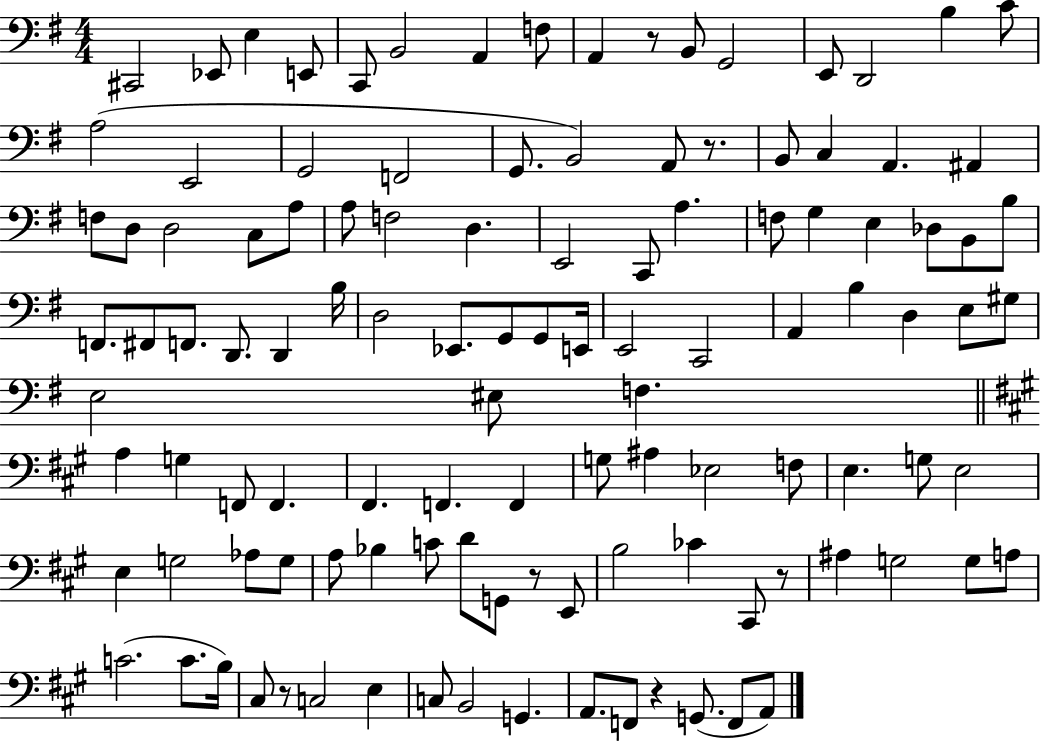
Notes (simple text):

C#2/h Eb2/e E3/q E2/e C2/e B2/h A2/q F3/e A2/q R/e B2/e G2/h E2/e D2/h B3/q C4/e A3/h E2/h G2/h F2/h G2/e. B2/h A2/e R/e. B2/e C3/q A2/q. A#2/q F3/e D3/e D3/h C3/e A3/e A3/e F3/h D3/q. E2/h C2/e A3/q. F3/e G3/q E3/q Db3/e B2/e B3/e F2/e. F#2/e F2/e. D2/e. D2/q B3/s D3/h Eb2/e. G2/e G2/e E2/s E2/h C2/h A2/q B3/q D3/q E3/e G#3/e E3/h E#3/e F3/q. A3/q G3/q F2/e F2/q. F#2/q. F2/q. F2/q G3/e A#3/q Eb3/h F3/e E3/q. G3/e E3/h E3/q G3/h Ab3/e G3/e A3/e Bb3/q C4/e D4/e G2/e R/e E2/e B3/h Cb4/q C#2/e R/e A#3/q G3/h G3/e A3/e C4/h. C4/e. B3/s C#3/e R/e C3/h E3/q C3/e B2/h G2/q. A2/e. F2/e R/q G2/e. F2/e A2/e